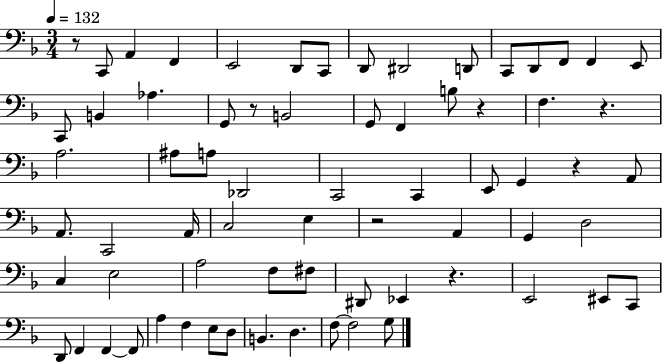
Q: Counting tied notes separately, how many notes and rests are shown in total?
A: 70